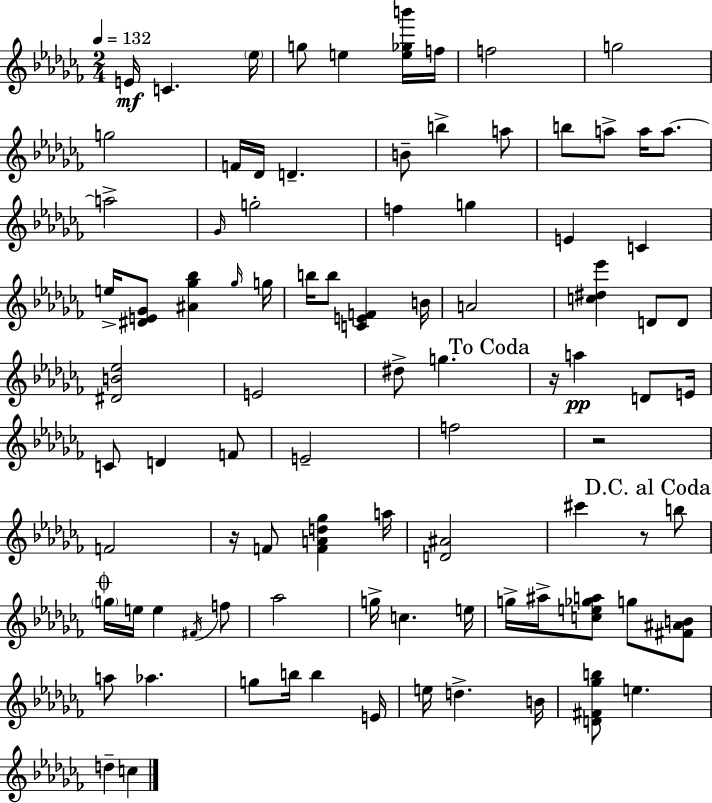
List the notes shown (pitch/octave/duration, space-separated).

E4/s C4/q. Eb5/s G5/e E5/q [E5,Gb5,B6]/s F5/s F5/h G5/h G5/h F4/s Db4/s D4/q. B4/e B5/q A5/e B5/e A5/e A5/s A5/e. A5/h {Gb4/s} G5/h F5/q G5/q E4/q C4/q E5/s [D#4,E4,Gb4]/e [A#4,Gb5,Bb5]/q {Gb5/s} G5/s B5/s B5/e [C4,E4,F4]/q B4/s A4/h [C5,D#5,Eb6]/q D4/e D4/e [D#4,B4,Eb5]/h E4/h D#5/e G5/q. R/s A5/q D4/e E4/s C4/e D4/q F4/e E4/h F5/h R/h F4/h R/s F4/e [F4,A4,D5,Gb5]/q A5/s [D4,A#4]/h C#6/q R/e B5/e G5/s E5/s E5/q {F#4/s} F5/e Ab5/h G5/s C5/q. E5/s G5/s A#5/s [C5,E5,Gb5,A5]/e G5/e [F#4,A#4,B4]/e A5/e Ab5/q. G5/e B5/s B5/q E4/s E5/s D5/q. B4/s [D4,F#4,Gb5,B5]/e E5/q. D5/q C5/q